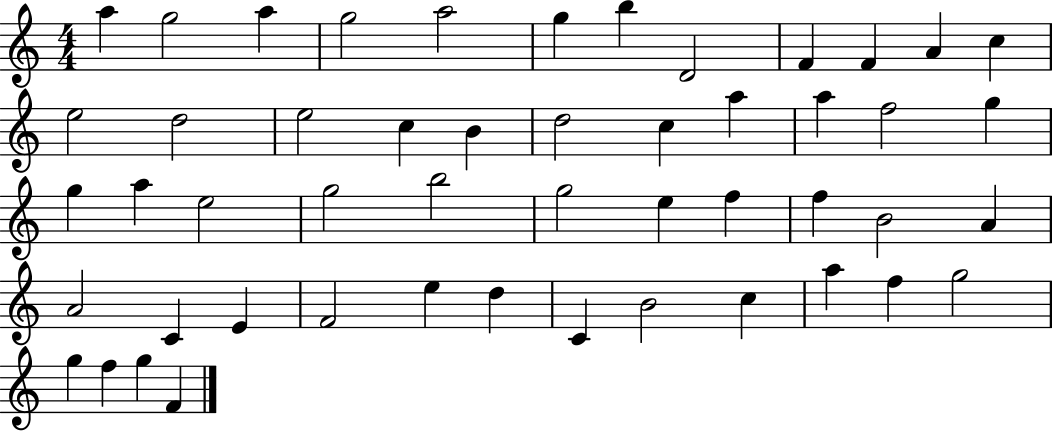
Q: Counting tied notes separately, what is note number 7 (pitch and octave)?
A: B5